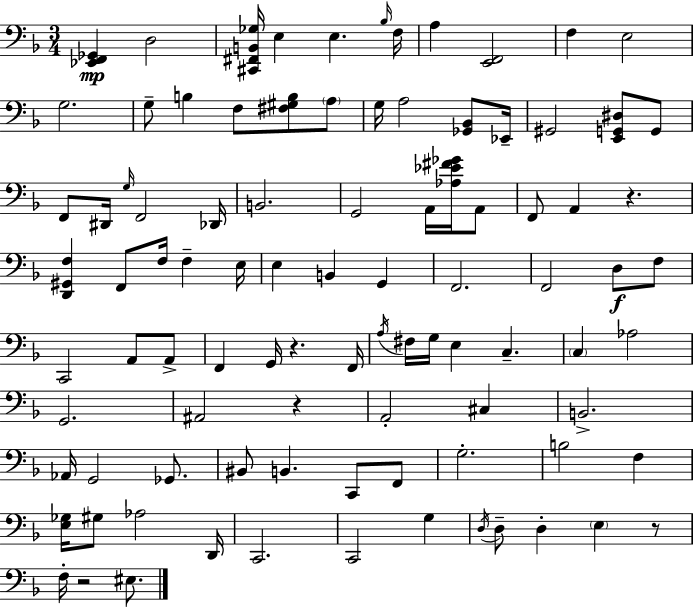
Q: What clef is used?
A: bass